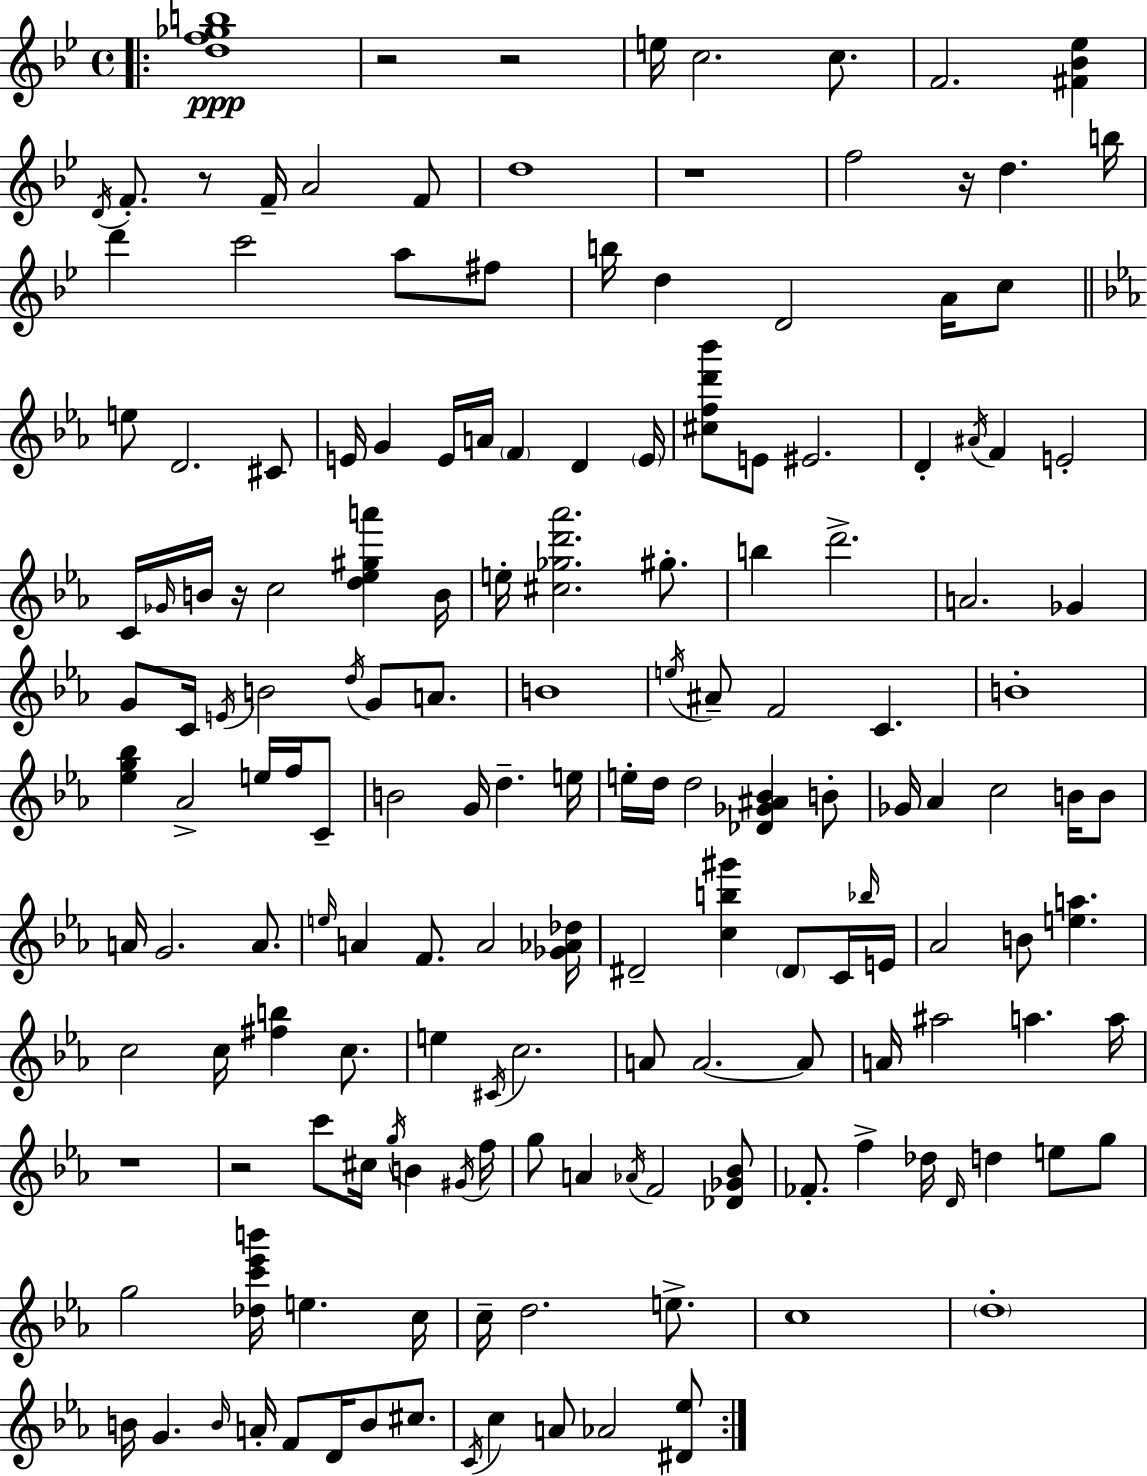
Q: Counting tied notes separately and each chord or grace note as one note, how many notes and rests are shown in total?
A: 165